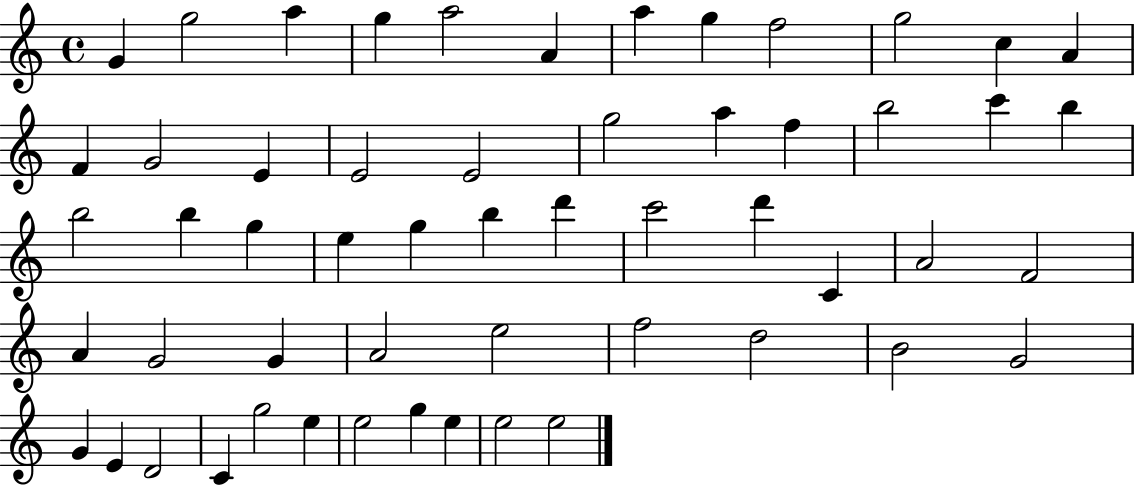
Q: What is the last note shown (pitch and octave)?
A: E5